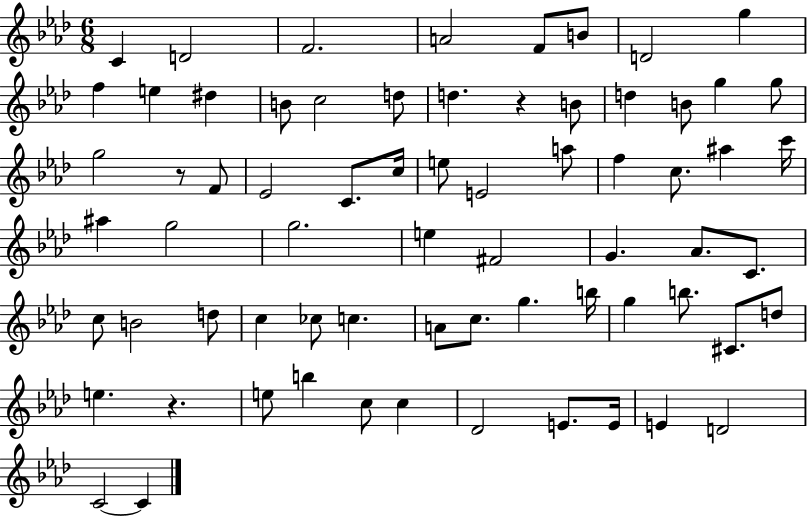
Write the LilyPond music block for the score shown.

{
  \clef treble
  \numericTimeSignature
  \time 6/8
  \key aes \major
  c'4 d'2 | f'2. | a'2 f'8 b'8 | d'2 g''4 | \break f''4 e''4 dis''4 | b'8 c''2 d''8 | d''4. r4 b'8 | d''4 b'8 g''4 g''8 | \break g''2 r8 f'8 | ees'2 c'8. c''16 | e''8 e'2 a''8 | f''4 c''8. ais''4 c'''16 | \break ais''4 g''2 | g''2. | e''4 fis'2 | g'4. aes'8. c'8. | \break c''8 b'2 d''8 | c''4 ces''8 c''4. | a'8 c''8. g''4. b''16 | g''4 b''8. cis'8. d''8 | \break e''4. r4. | e''8 b''4 c''8 c''4 | des'2 e'8. e'16 | e'4 d'2 | \break c'2~ c'4 | \bar "|."
}